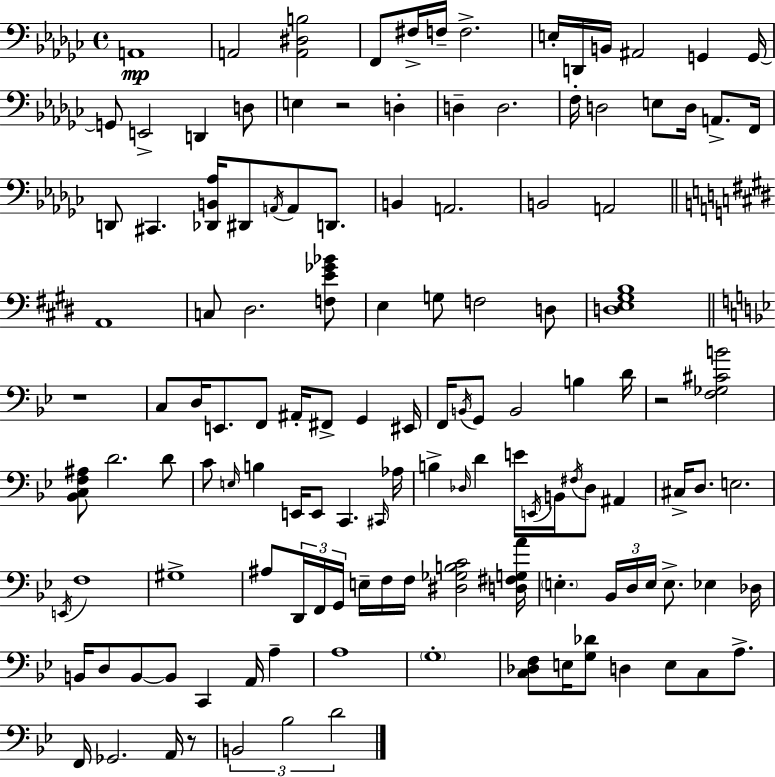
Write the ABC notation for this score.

X:1
T:
M:C
L:1/8
K:Ebm clef=bass
!mp!=A,,8 | =A,,4 [=A,,^D,=B,]4 | F,, !accent!^F,/2 !tenuto!=F,/2 !accent!=F,6 | .=E,/2 =D,,/2 =B,,/2 ^A,,4 =G,,2 =G,,/2- |
=G,, !accent!=E,,4 =D,,2 =D, | =E,2 z4 .=D,2 | !tenuto!=D,2 =D,6 | .F,/2 =D,4 =E, =D,/2 !accent!=A,,3/2 F,,/2 |
=D,, ^C,,3 [_D,,=B,,A,]/2 ^D,, {/=A,,/2} =A,, =D,,3/2 | =B,,2 =A,,6 | =B,,4 =A,,4 ||
K:E clef=bass
A,,8 | =C, D,6 [=F,E_G_B] | E,2 =G, =F,4 =D, | [=D,E,G,B,]8 ||
K:Bb clef=bass
z8 | C, D,/2 =E,,3/2 F,, .^A,,/2 !accent!^F,, G,,2 ^E,,/2 | F,,/2 {/=B,,/2} G,, =B,,4 =B,2 D/2 | z4 [F,_G,^C=B]4 |
[B,,C,F,^A,] D6 D | C {=E,/2} =B,2 =E,,/2 =E,, C,,3 {^C,,/2} _A,/2 | !accent!=B,2 {_D,/2} =D2 =E/2 {/=E,,/2} =B,,/2 {/^F,/2} _D, ^A,,2 | !accent!^C,/2 D,3/2 =E,6 |
{/=E,,/2} F,8 | !accent!^G,8 | ^A, (3D,,/2 F,,/2 G,,/2 !tenuto!=E,/2 F,/2 F,/2 [^D,_G,=B,C]4 [=D,^F,=G,=A]/2 | .=E,3 (3B,,/2 D,/2 =E,/2 !accent!=E,3/2 _E,2 _D,/2 |
=B,,/2 D, =B,,- =B,, C,,2 A,,/2 !tenuto!A,2 | A,8 | .G,8 | [C,_D,F,] =E,/2 [G,_D] =D,2 =E, C, !accent!A,3/2 |
F,,/2 _G,,6 A,,/2 z | (3=B,,4 _B,4 D4 |]